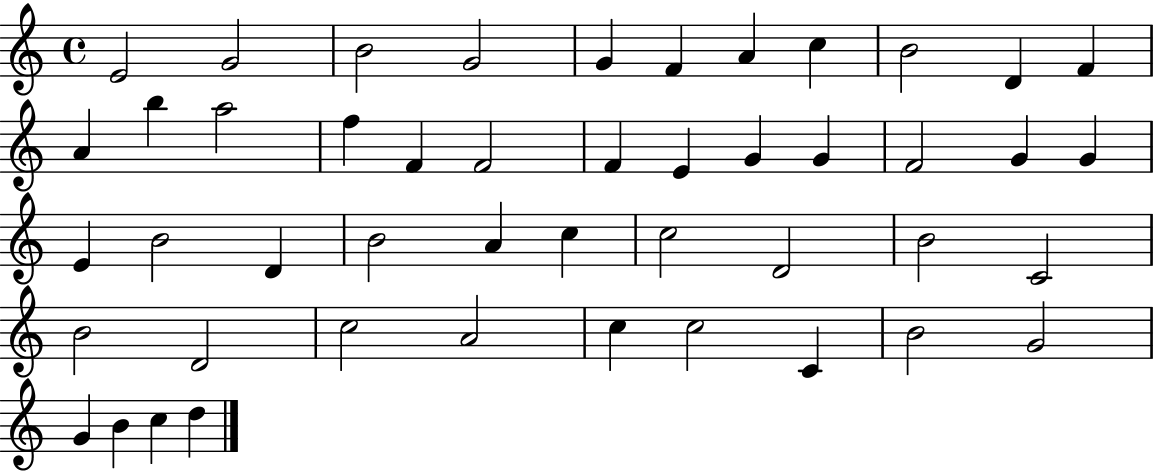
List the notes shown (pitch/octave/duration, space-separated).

E4/h G4/h B4/h G4/h G4/q F4/q A4/q C5/q B4/h D4/q F4/q A4/q B5/q A5/h F5/q F4/q F4/h F4/q E4/q G4/q G4/q F4/h G4/q G4/q E4/q B4/h D4/q B4/h A4/q C5/q C5/h D4/h B4/h C4/h B4/h D4/h C5/h A4/h C5/q C5/h C4/q B4/h G4/h G4/q B4/q C5/q D5/q